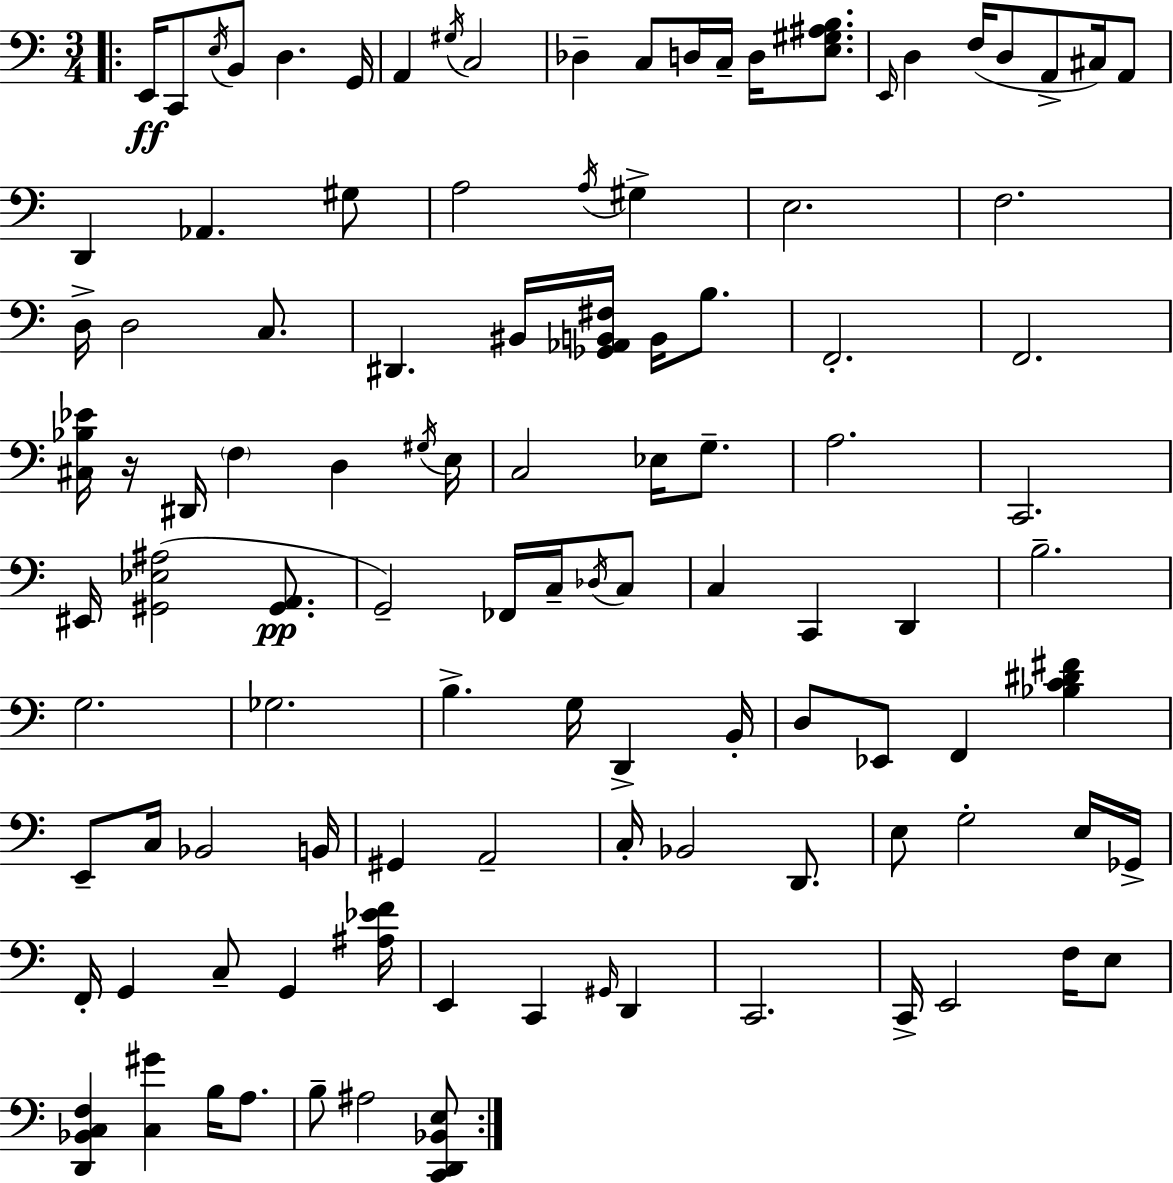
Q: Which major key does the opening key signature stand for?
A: C major